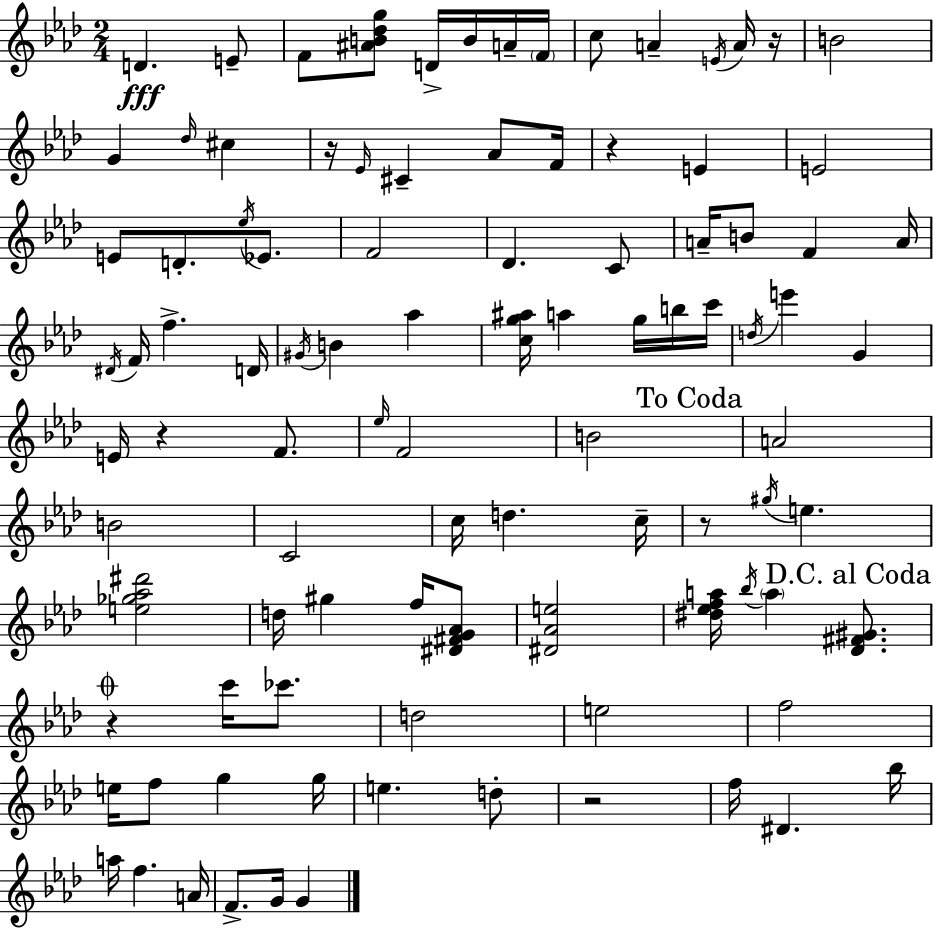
{
  \clef treble
  \numericTimeSignature
  \time 2/4
  \key f \minor
  d'4.\fff e'8-- | f'8 <ais' b' des'' g''>8 d'16-> b'16 a'16-- \parenthesize f'16 | c''8 a'4-- \acciaccatura { e'16 } a'16 r16 | b'2 | \break g'4 \grace { des''16 } cis''4 | r16 \grace { ees'16 } cis'4-- aes'8 f'16 | r4 e'4 | e'2 | \break e'8 d'8.-. \acciaccatura { ees''16 } ees'8. | f'2 | des'4. c'8 | a'16-- b'8 f'4 a'16 | \break \acciaccatura { dis'16 } f'16 f''4.-> d'16 | \acciaccatura { gis'16 } b'4 aes''4 | <c'' g'' ais''>16 a''4 g''16 b''16 c'''16 | \acciaccatura { d''16 } e'''4 g'4 | \break e'16 r4 f'8. | \grace { ees''16 } f'2 | b'2 | \once \override Score.RehearsalMark.break-visibility = #begin-of-line-invisible \once \override Score.RehearsalMark.self-alignment-X = #RIGHT \mark "To Coda" a'2 | \break b'2 | c'2 | c''16 d''4. c''16-- | r8 \acciaccatura { gis''16 } e''4. | \break <e'' ges'' aes'' dis'''>2 | d''16 gis''4 f''16 <dis' fis' g' aes'>8 | <dis' aes' e''>2 | <dis'' ees'' f'' a''>16 \acciaccatura { bes''16 } \parenthesize a''4 <des' fis' gis'>8. | \break \once \override Score.RehearsalMark.break-visibility = #begin-of-line-invisible \once \override Score.RehearsalMark.self-alignment-X = #RIGHT \mark "D.C. al Coda" <>^\markup { \musicglyph "scripts.coda" } r4 c'''16 ces'''8. | d''2 | e''2 | f''2 | \break e''16 f''8 g''4 g''16 | e''4. d''8-. | r2 | f''16 dis'4. bes''16 | \break a''16 f''4. a'16 | f'8.-> g'16 g'4 | \bar "|."
}